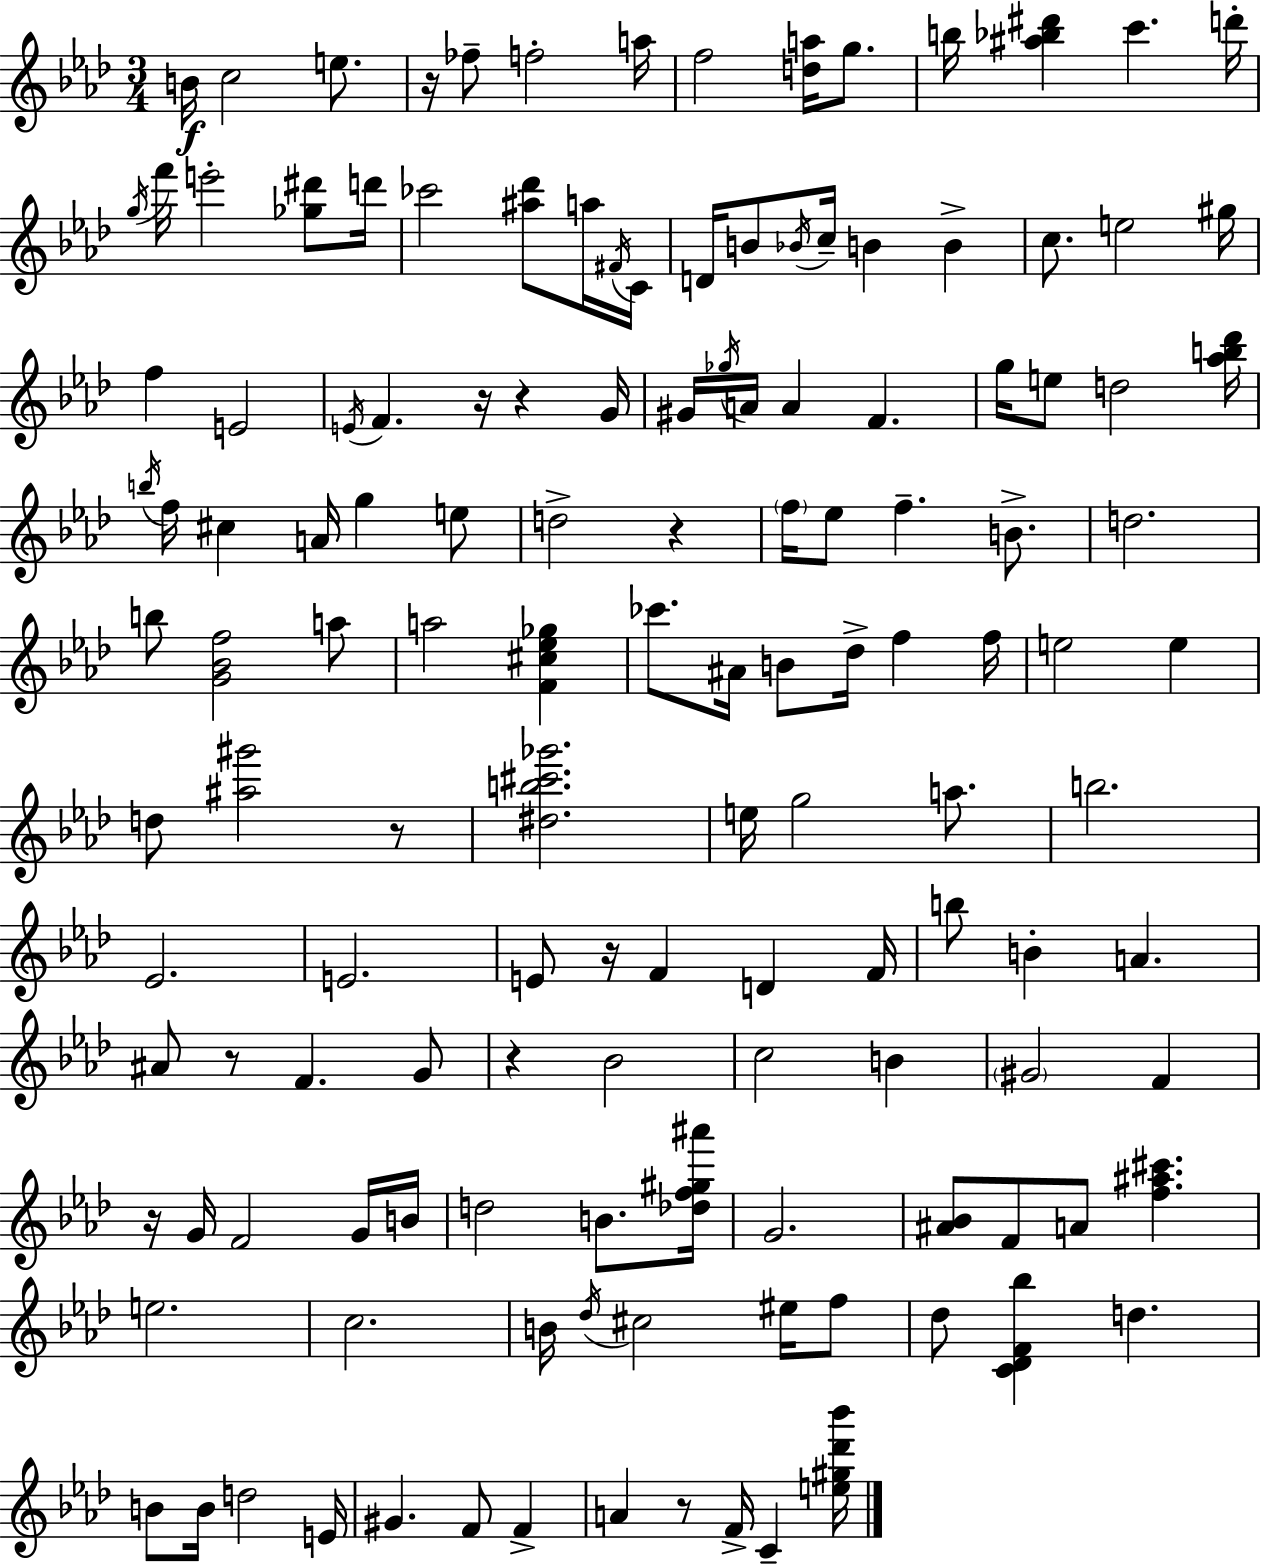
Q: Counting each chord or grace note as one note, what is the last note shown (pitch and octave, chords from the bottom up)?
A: [E5,G#5,Db6,Bb6]